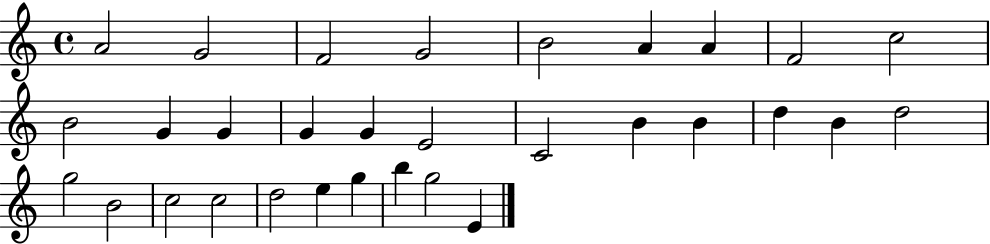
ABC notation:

X:1
T:
M:C
L:1/8
K:C
A4 G4 | F4 G4 | B4 A2 A2 | F4 c4 |
B4 G2 G2 | G2 G2 E4 | C4 B2 B2 | d2 B2 d4 |
g4 B4 | c4 c4 | d4 e2 g2 | b2 g4 E2 |]